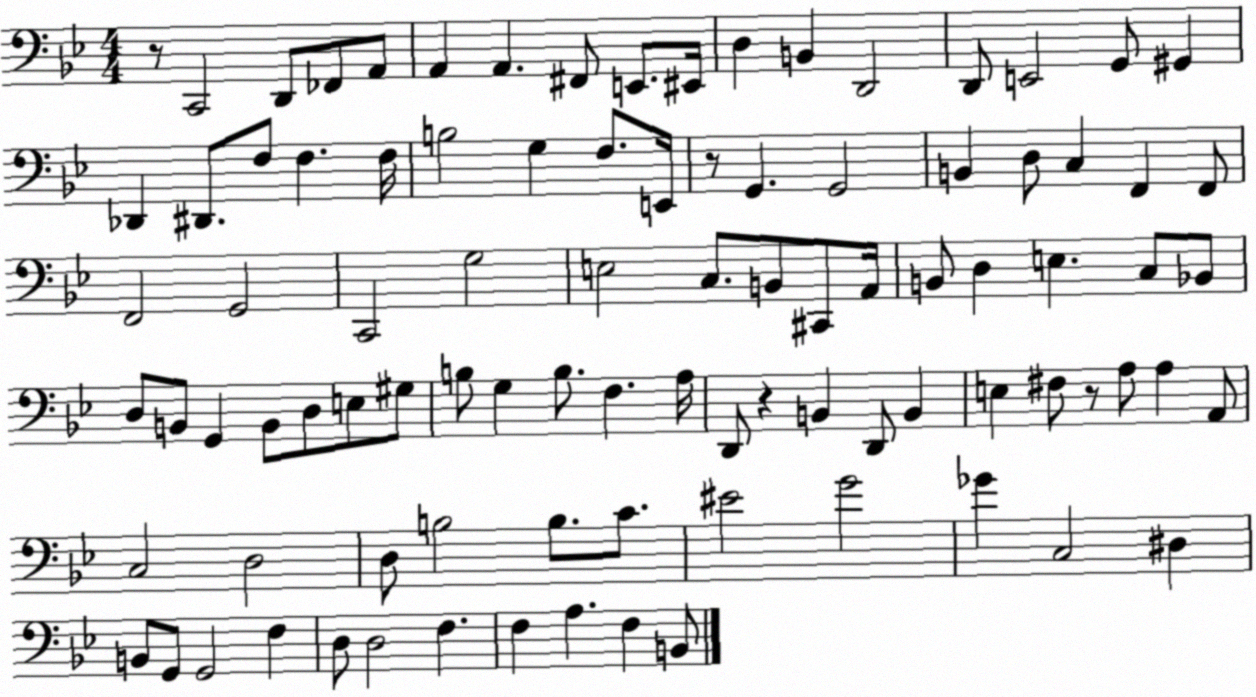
X:1
T:
M:4/4
L:1/8
K:Bb clef=bass
z C,,4 D,, _F,, A,, | A,,2 A,,3 ^F,, =E,,3/2 ^E,,/2 | D,2 =B,,2 D,,4 | D,, =E,,4 G,, ^G,,2 |
_D,,2 ^D,,3/2 F, F,3 F,/2 | =B,4 G,2 F,3/2 =E,,/2 | z G,,3 G,,4 | =B,,2 D, C,2 F,,2 F,, |
F,,4 G,,4 | C,,4 G,4 | =E,4 C,3/2 =B,, ^C,, A,,/2 | =B,, D,2 =E,3 C, _B,, |
D, =B,, G,,2 =B,, D, =E, ^G, | =B, G,2 =B,3/2 F,3 A,/2 | D,, z2 =B,,2 D,, =B,,2 | =E,2 ^F, z A, A,2 A,, |
C,4 D,4 | D, =B,4 =B,3/2 C3/2 | ^E4 G4 | _G2 C,4 ^D,2 |
=B,, G,, G,,4 F,2 | D, D,4 F,3 | F,2 A,3 F,2 =B,, |]